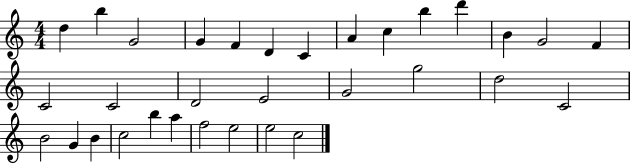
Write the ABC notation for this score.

X:1
T:
M:4/4
L:1/8
K:C
d2 b2 G4 | G2 F2 D2 C2 | A2 c2 b2 d'2 | B2 G4 F2 |
C4 C4 | D4 E4 | G4 g4 | d4 C4 |
B4 G2 B2 | c4 b2 a2 | f4 e4 | e4 c4 |]